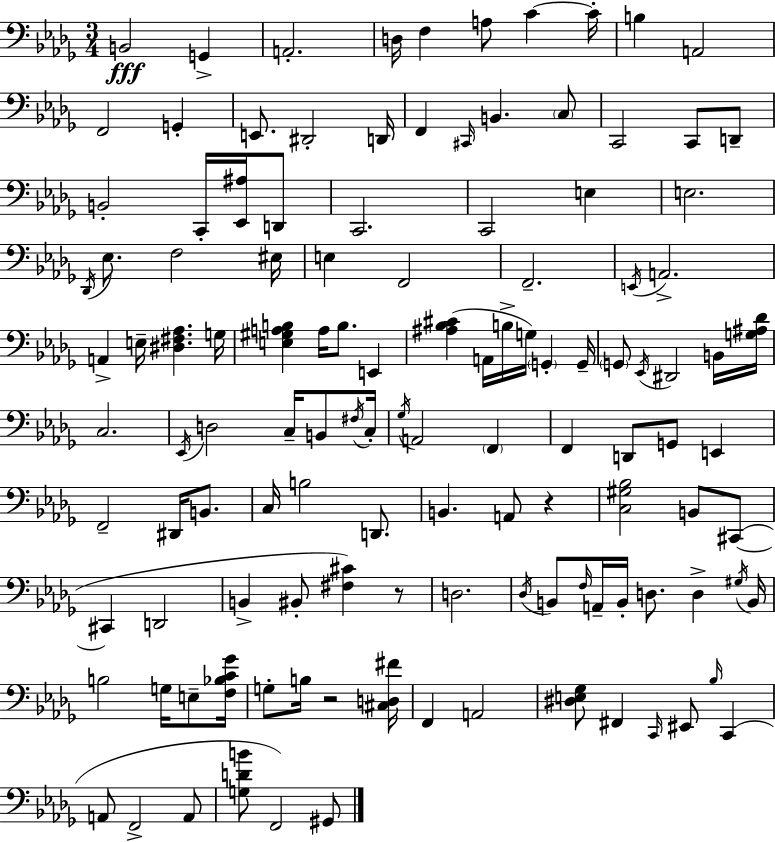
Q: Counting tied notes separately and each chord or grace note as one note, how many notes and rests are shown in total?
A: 122